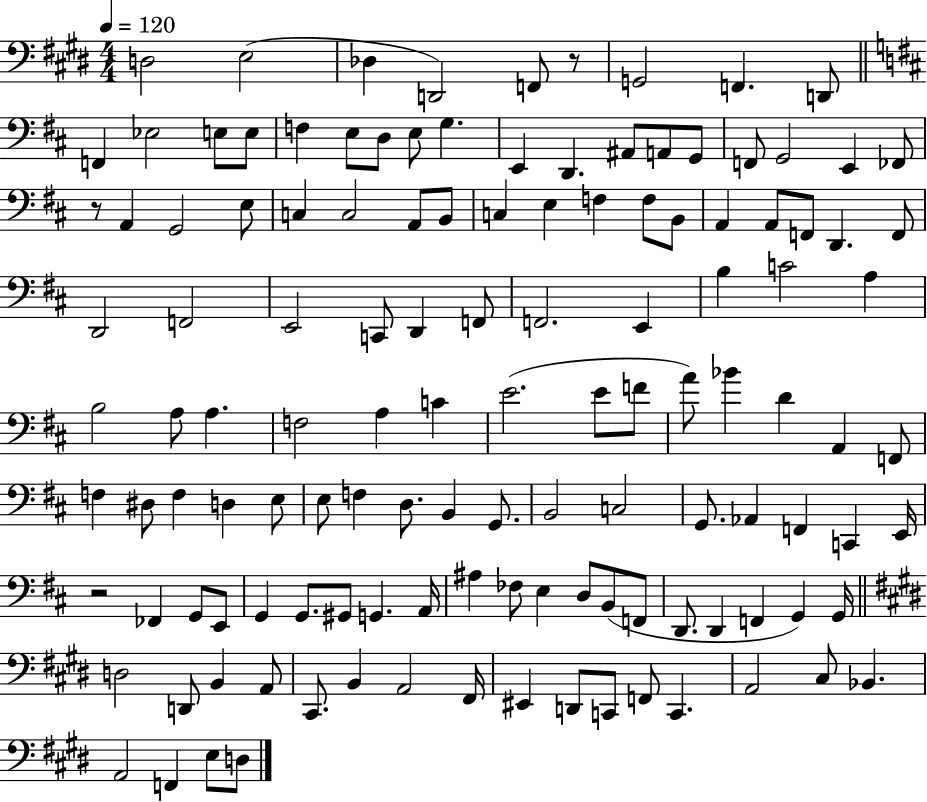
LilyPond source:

{
  \clef bass
  \numericTimeSignature
  \time 4/4
  \key e \major
  \tempo 4 = 120
  d2 e2( | des4 d,2) f,8 r8 | g,2 f,4. d,8 | \bar "||" \break \key b \minor f,4 ees2 e8 e8 | f4 e8 d8 e8 g4. | e,4 d,4. ais,8 a,8 g,8 | f,8 g,2 e,4 fes,8 | \break r8 a,4 g,2 e8 | c4 c2 a,8 b,8 | c4 e4 f4 f8 b,8 | a,4 a,8 f,8 d,4. f,8 | \break d,2 f,2 | e,2 c,8 d,4 f,8 | f,2. e,4 | b4 c'2 a4 | \break b2 a8 a4. | f2 a4 c'4 | e'2.( e'8 f'8 | a'8) bes'4 d'4 a,4 f,8 | \break f4 dis8 f4 d4 e8 | e8 f4 d8. b,4 g,8. | b,2 c2 | g,8. aes,4 f,4 c,4 e,16 | \break r2 fes,4 g,8 e,8 | g,4 g,8. gis,8 g,4. a,16 | ais4 fes8 e4 d8 b,8( f,8 | d,8. d,4 f,4 g,4) g,16 | \break \bar "||" \break \key e \major d2 d,8 b,4 a,8 | cis,8. b,4 a,2 fis,16 | eis,4 d,8 c,8 f,8 c,4. | a,2 cis8 bes,4. | \break a,2 f,4 e8 d8 | \bar "|."
}